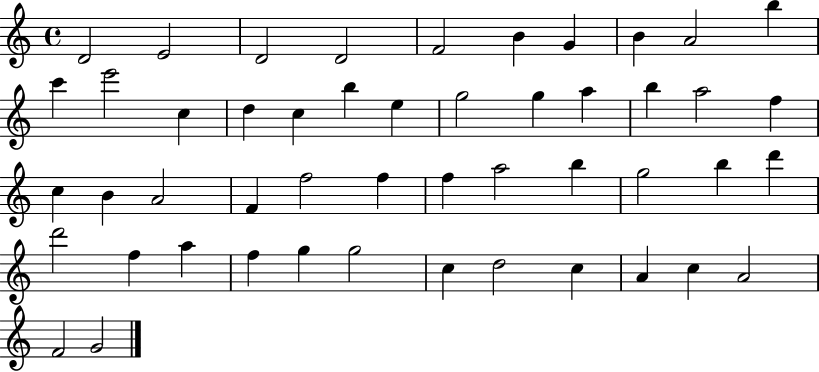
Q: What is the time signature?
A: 4/4